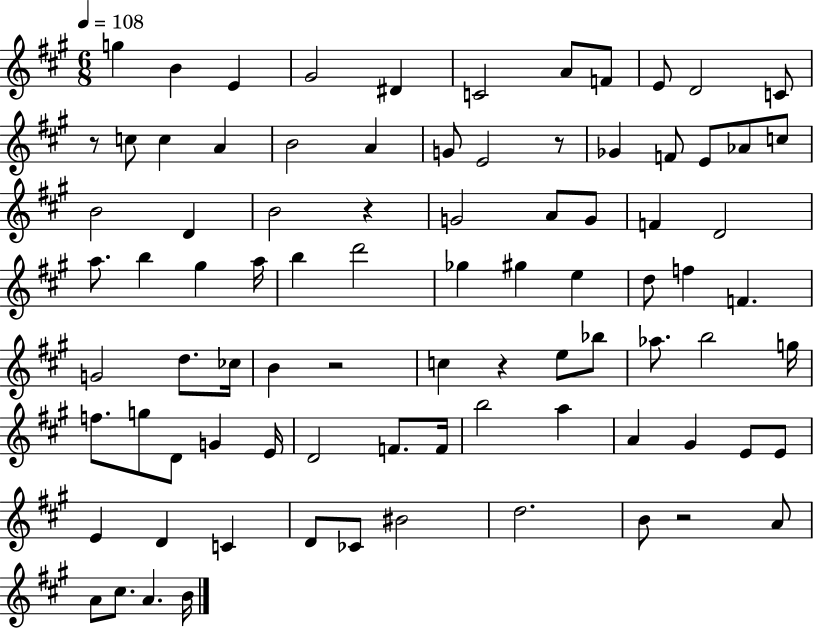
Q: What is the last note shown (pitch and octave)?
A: B4